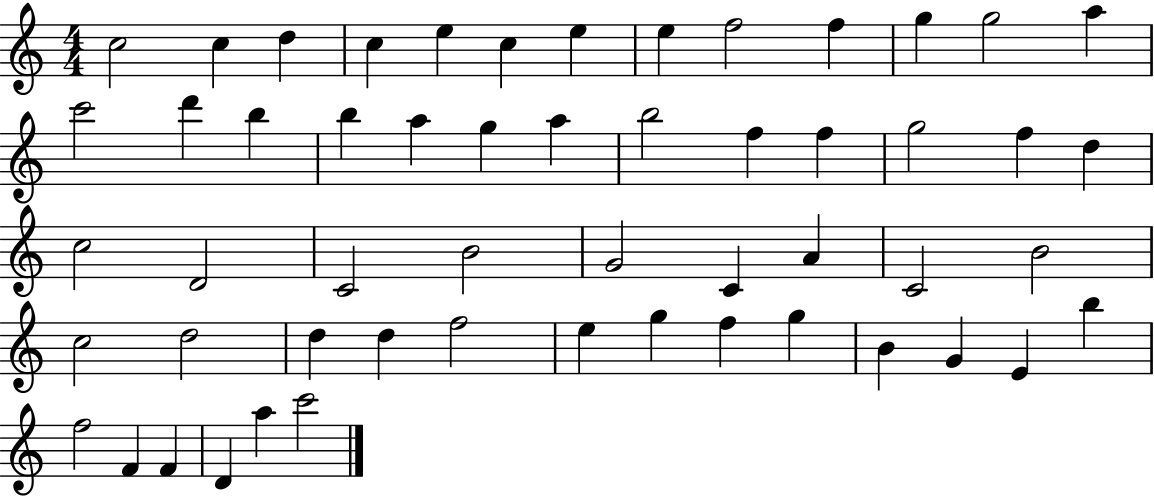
X:1
T:
M:4/4
L:1/8
K:C
c4 c2 d2 | c2 e2 c2 e2 | e2 f4 f2 | g2 g4 a2 |
c'4 d'2 b2 | b2 a2 g2 a2 | b4 f2 f2 | g4 f2 d2 |
c4 D4 | C4 B4 | G4 C2 A2 | C4 B4 |
c4 d4 | d2 d2 f4 | e2 g2 f2 g2 | B2 G2 E2 b2 |
f4 F2 F2 | D2 a2 c'4 |]